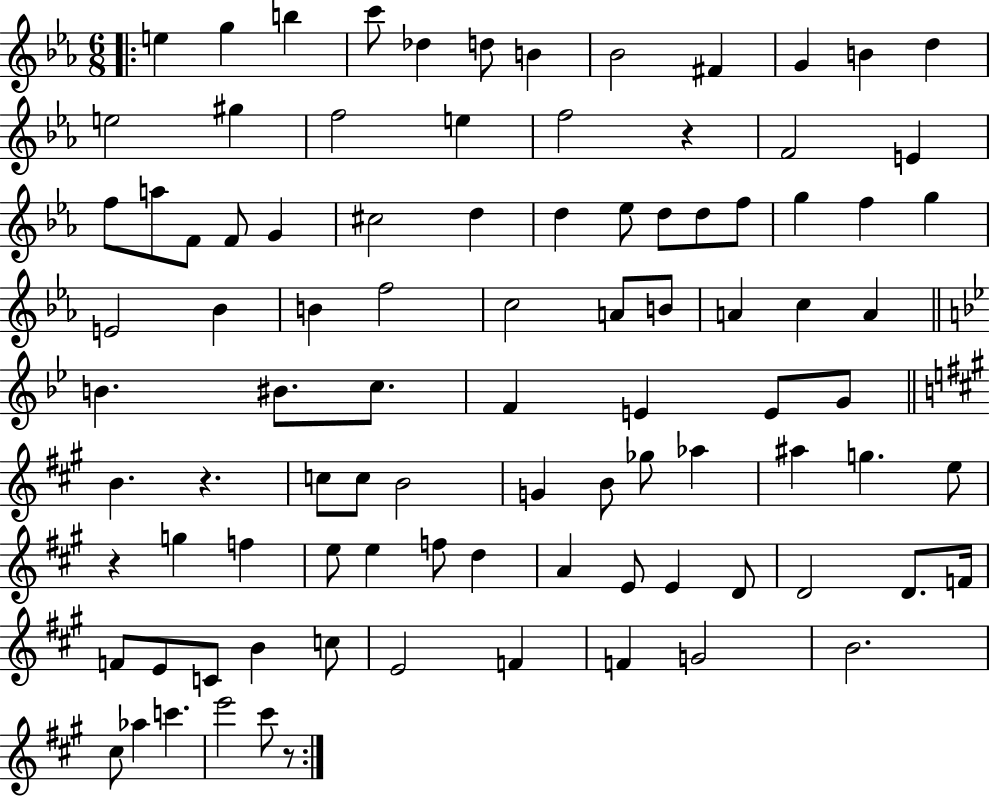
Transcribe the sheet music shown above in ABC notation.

X:1
T:
M:6/8
L:1/8
K:Eb
|: =e2 g2 =b2 | c' _d2 =d =B2 | B4 ^F2 | G2 =B2 d2 |
=e4 ^g2 | f4 =e2 | f4 z2 | F4 =E2 |
f =a F F G2 | ^c4 d2 | d2 e d d f | g2 f2 g2 |
=E4 B2 | =B2 f4 | c4 =A =B | =A2 c2 =A2 ||
K:Bb
=B3 ^B3/2 c3/2 | F2 =E2 =E G ||
K:A
B3 z3 | =c =c B4 | =G2 B _g _a2 | ^a2 =g3 e |
z2 =g2 =f2 | e e2 =f d2 | A2 E E2 D | D4 D3/2 =F/2 |
=F E =C B2 =c | E4 =F2 | =F2 =G4 | B6 |
c _a2 =c'3 | e'4 c' z :|